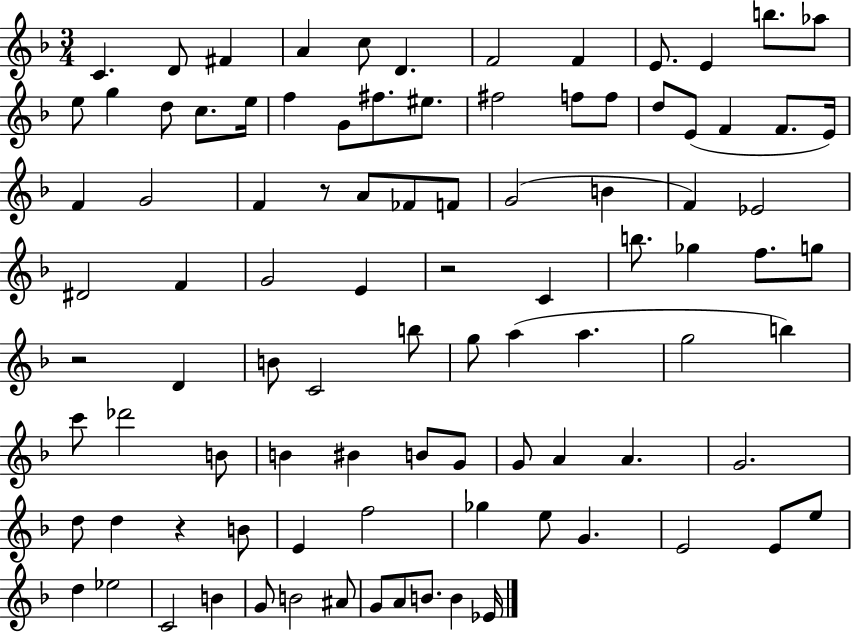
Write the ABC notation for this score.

X:1
T:
M:3/4
L:1/8
K:F
C3 D ^F2 | A2 c D3 | F4 F2 | E3/2 E2 =b3/2 _a |
e g2 d c3/2 e/2 | f2 G ^f3/2 ^e3/2 | ^f4 =f =f | d (E F2 F3/2 E/2) |
F2 G4 | F2 z A _F =F | (G4 =B2 | F2) _E4 |
^D4 F2 | G4 E2 | z4 C2 | =b3/2 _g2 f3/2 =g |
z4 D2 | =B C4 =b | g (a2 a3 | g4 =b2) |
c' _d'4 =B | =B2 ^B2 =B G | G A2 A3 | G6 |
d d2 z2 =B | E2 f4 | _g2 e =G3 | E4 E e |
d2 _e4 | C4 =B2 | G =B4 ^A | G A =B3/2 =B2 _E/2 |]